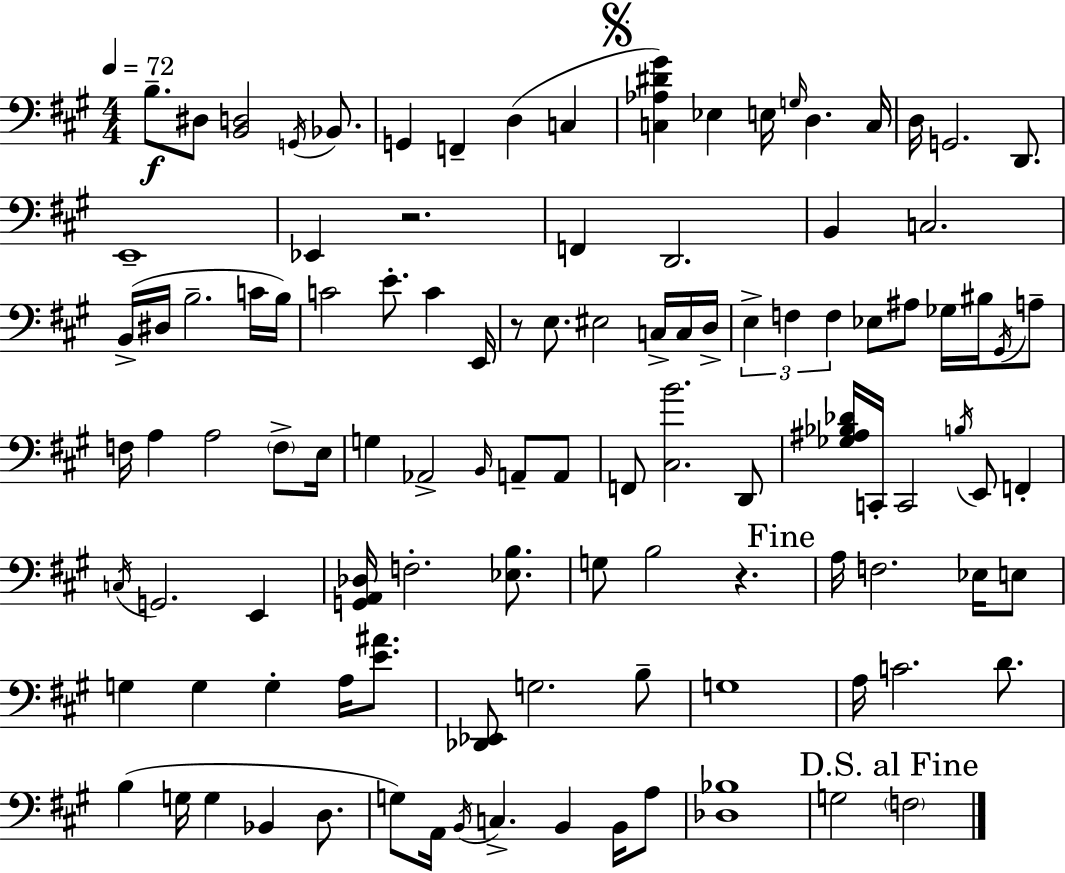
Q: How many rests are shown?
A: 3